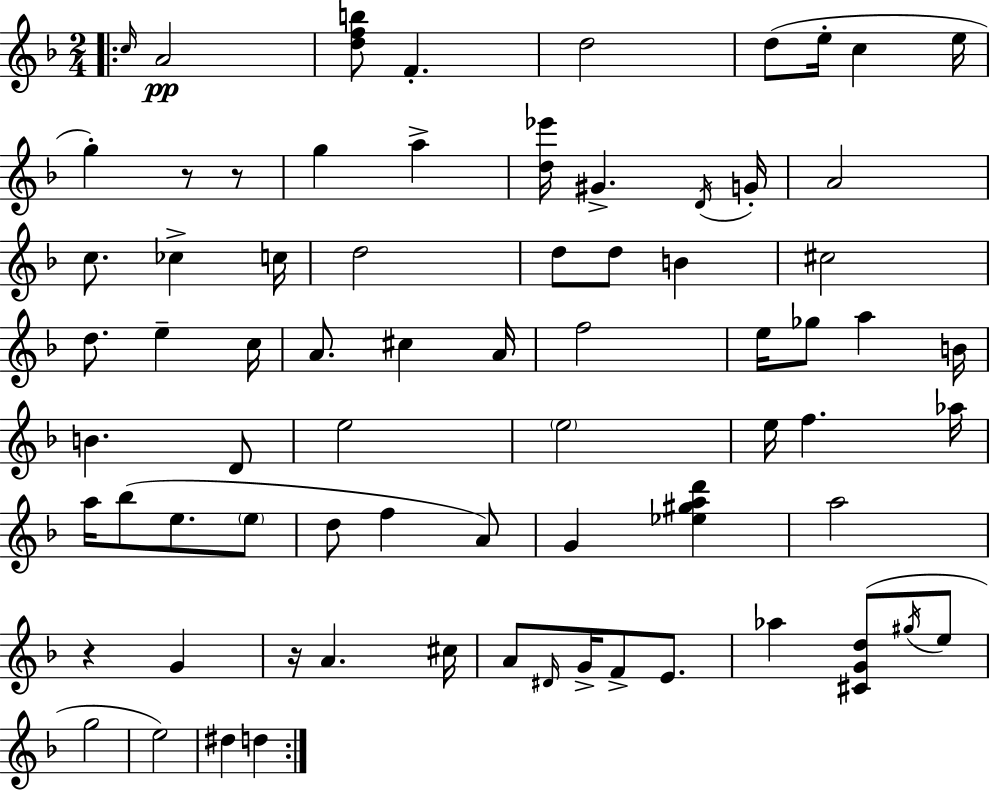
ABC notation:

X:1
T:
M:2/4
L:1/8
K:Dm
|: {c/2} !pp!A4 | [df=b] .F3 | d4 | (d .e/2 c2 e/2 |
.g2) z z | g2 !accent!a2 | [d_e']/2 !accent!^G3 {/D/2} .=G/2 | A4 |
c3/2 !accent!_c2 =c/2 | d4 | d d =B2 | ^c4 |
d3/2 !tenuto!e2 c/2 | A3/2 ^c2 A/2 | f4 | e/2 _g a2 =B/2 |
=B3 D | e4 | e4 | e/2 f3 _a/2 |
a/2 (b e3/2 e | d f2 A) | G2 [_e^gad']2 | a4 |
z2 G2 | z/2 A3 ^c/2 | A {^D/2} !accent!G/2 !accent!F E3/2 | _a2 ([^CGd] {/^g/2} e |
g4 | e4) | ^d2 =d2 :|